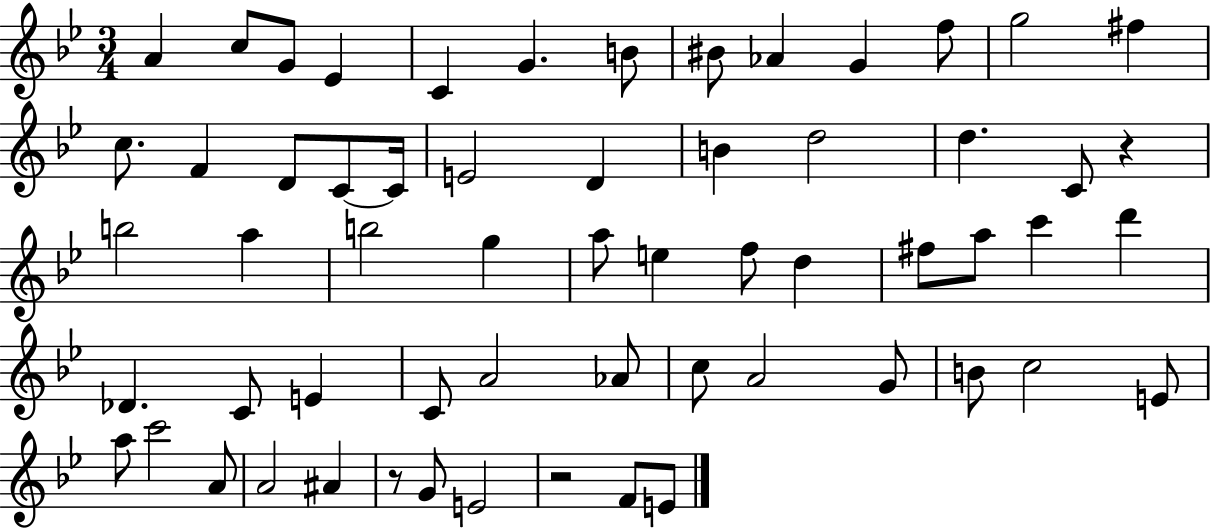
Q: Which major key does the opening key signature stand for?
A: Bb major